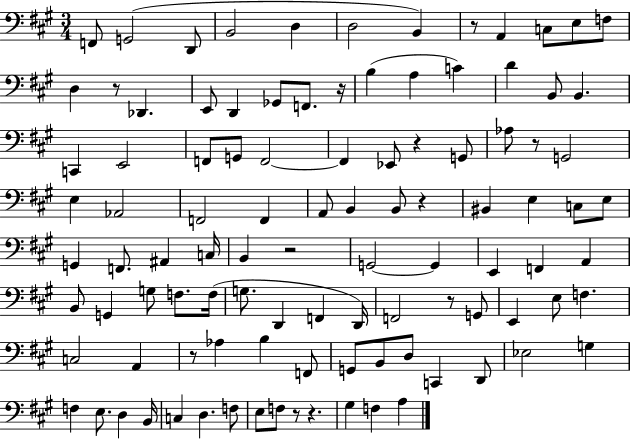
{
  \clef bass
  \numericTimeSignature
  \time 3/4
  \key a \major
  f,8 g,2( d,8 | b,2 d4 | d2 b,4) | r8 a,4 c8 e8 f8 | \break d4 r8 des,4. | e,8 d,4 ges,8 f,8. r16 | b4( a4 c'4) | d'4 b,8 b,4. | \break c,4 e,2 | f,8 g,8 f,2~ | f,4 ees,8 r4 g,8 | aes8 r8 g,2 | \break e4 aes,2 | f,2 f,4 | a,8 b,4 b,8 r4 | bis,4 e4 c8 e8 | \break g,4 f,8. ais,4 c16 | b,4 r2 | g,2~ g,4 | e,4 f,4 a,4 | \break b,8 g,4 g8 f8. f16( | g8. d,4 f,4 d,16) | f,2 r8 g,8 | e,4 e8 f4. | \break c2 a,4 | r8 aes4 b4 f,8 | g,8 b,8 d8 c,4 d,8 | ees2 g4 | \break f4 e8. d4 b,16 | c4 d4. f8 | e8 f8 r8 r4. | gis4 f4 a4 | \break \bar "|."
}